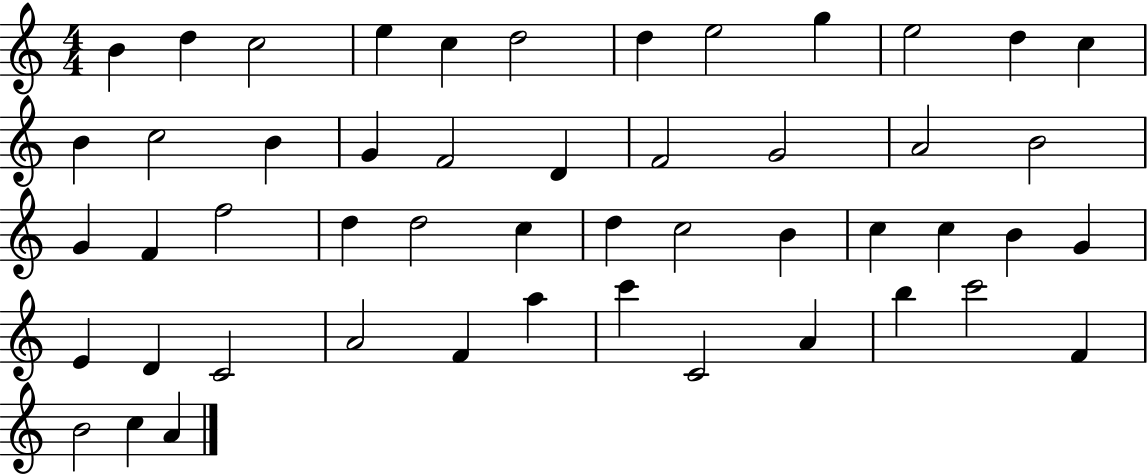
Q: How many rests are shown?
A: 0